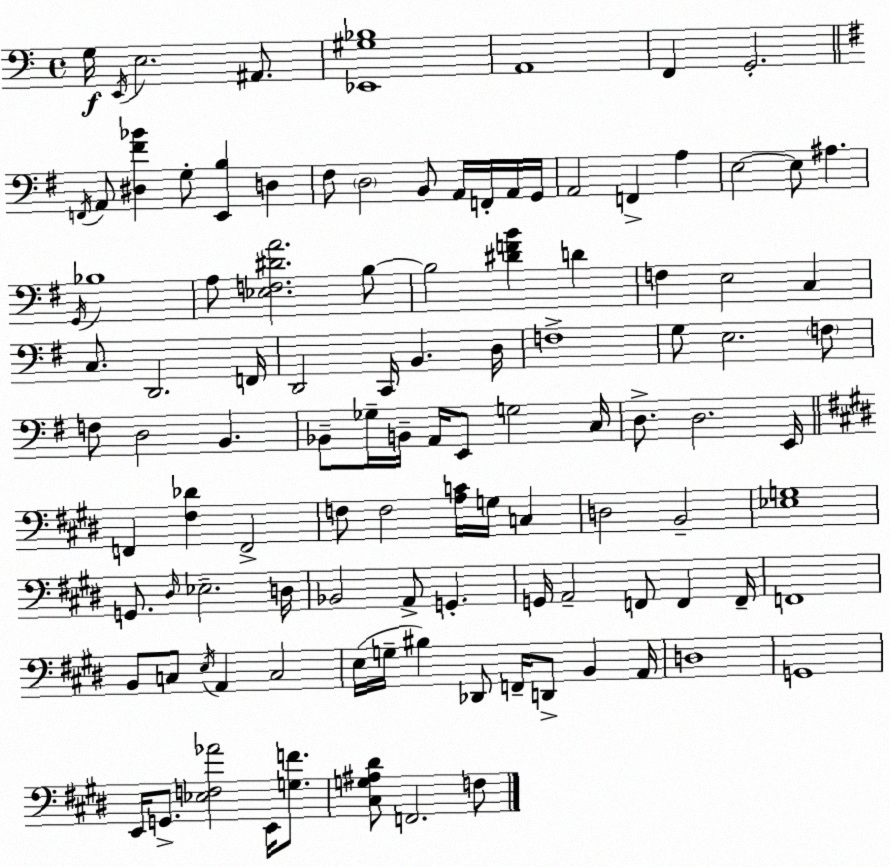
X:1
T:
M:C
L:1/8
K:C clef=bass
!f!G,/2 {/E,,/2} E,6 ^A,,3/2 | [_E,,^G,_B,]8 | A,,8 | F,,2 .G,,6 ||
K:G clef=bass
{/=F,,/2} A,, [^D,^F_B]2 .G, [E,,=B,]2 =D,2 | F, D,4 B,, A,,/2 .=F,,/2 A,,/2 G,,/2 | A,,4 !accent!=F,,2 A,2 | E,4- E, ^A,3 |
{/G,,/2} _B,8 | A, [_E,=F,^DA]6 B,- | B,4 [^D=FB]2 =D2 | =F,2 E,4 C,2 |
C,3/2 D,,6 =F,,/2 | D,,4 C,,/2 B,,3 D,/2 | !accent!=F,8 | G, E,6 =F, |
=F, D,4 B,,3 | !tenuto!_B,, !tenuto!_G,/2 !tenuto!=B,,/2 A,,/2 E,, =G,4 C,/2 | !accent!D,3/2 D,6 E,,/2 ||
K:E clef=bass
=F,,2 [^F,_D]2 !accent!=F,,4 | =F, =F,4 [A,=C]/2 =G,/2 =C,2 | =D,4 !tenuto!B,,4 | [_E,=G,]8 |
=G,,3/2 {D,/2} !tenuto!_E,6 =D,/2 | _B,,4 !accent!A,, .=G,,3 | =G,,/2 !tenuto!A,,4 =F,, =F,,2 !tenuto!=F,,/2 | =F,,8 |
B,, =C, {/E,/2} A,,2 =C,4 | (E,/2 !tenuto!=G,/2 ^B,2) _D,, !tenuto!=F,,/2 !accent!=D,, =B,,2 A,,/2 | =D,8 | =G,,8 |
E,,/2 !accent!=G,,3/2 [_E,=F,_A]4 =E,,/2 [=G,=F]3/2 | [C,=G,^A,D] =F,,6 =F, |]